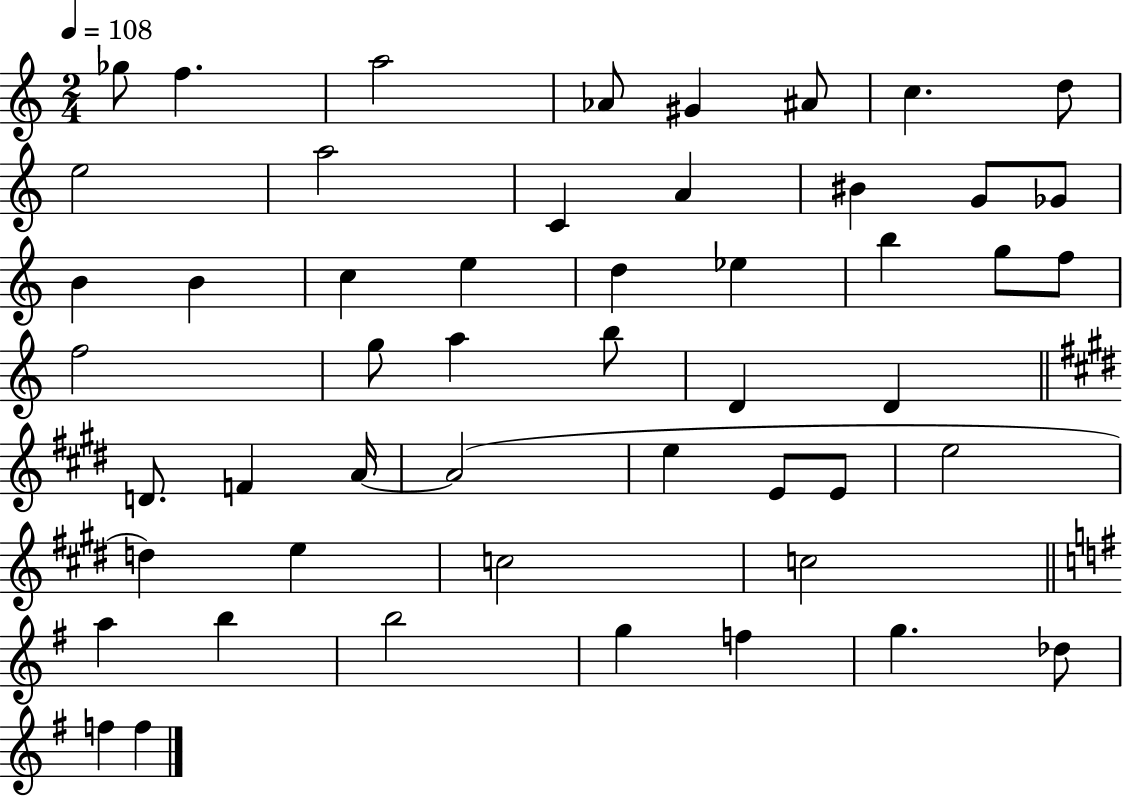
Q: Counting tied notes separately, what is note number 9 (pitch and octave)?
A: E5